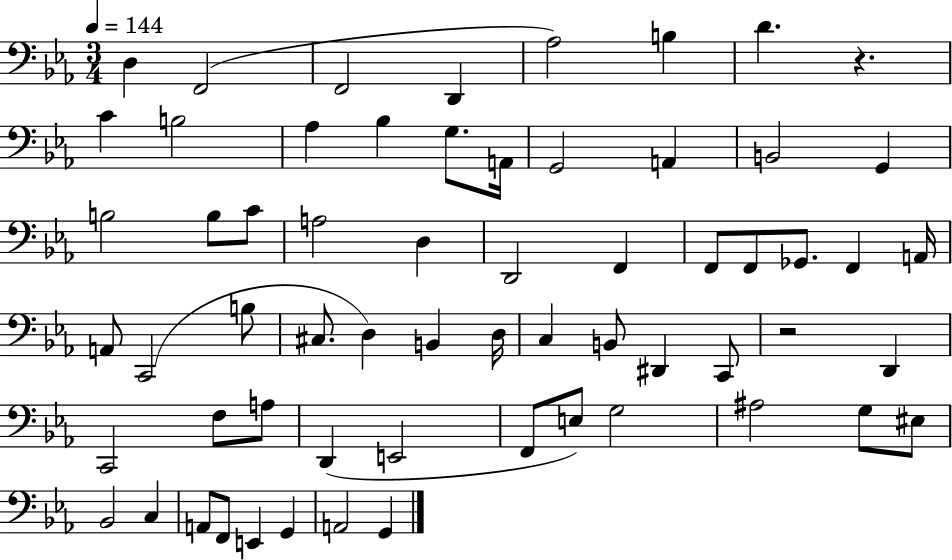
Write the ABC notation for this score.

X:1
T:
M:3/4
L:1/8
Q:1/4=144
K:Eb clef=bass
D,2 (F,,4 | F,,4 D,,2 | A,4) =B,2 | D3 z3 |
C2 =B,4 | A,2 B,2 G,3/2 =A,,/2 | G,,4 =A,,2 | =B,,4 G,,2 |
=B,4 =B, C | =A,4 D,2 | D,,4 F,,2 | F,, F,, _G,,3/2 F,,2 =A,,/2 |
=A,, (C,,4 =B, | ^C,3/2 D,2) =B,,2 D,/2 | C,2 =B,, ^D,,2 C,, | z4 D,,2 |
C,,4 F, =A, | (D,,2 =E,,4 | F,, =E,) G,4 | ^A,4 G, ^E, |
B,,4 C,2 | =A,, F,, =E,,2 G,,2 | =A,,4 G,,2 |]